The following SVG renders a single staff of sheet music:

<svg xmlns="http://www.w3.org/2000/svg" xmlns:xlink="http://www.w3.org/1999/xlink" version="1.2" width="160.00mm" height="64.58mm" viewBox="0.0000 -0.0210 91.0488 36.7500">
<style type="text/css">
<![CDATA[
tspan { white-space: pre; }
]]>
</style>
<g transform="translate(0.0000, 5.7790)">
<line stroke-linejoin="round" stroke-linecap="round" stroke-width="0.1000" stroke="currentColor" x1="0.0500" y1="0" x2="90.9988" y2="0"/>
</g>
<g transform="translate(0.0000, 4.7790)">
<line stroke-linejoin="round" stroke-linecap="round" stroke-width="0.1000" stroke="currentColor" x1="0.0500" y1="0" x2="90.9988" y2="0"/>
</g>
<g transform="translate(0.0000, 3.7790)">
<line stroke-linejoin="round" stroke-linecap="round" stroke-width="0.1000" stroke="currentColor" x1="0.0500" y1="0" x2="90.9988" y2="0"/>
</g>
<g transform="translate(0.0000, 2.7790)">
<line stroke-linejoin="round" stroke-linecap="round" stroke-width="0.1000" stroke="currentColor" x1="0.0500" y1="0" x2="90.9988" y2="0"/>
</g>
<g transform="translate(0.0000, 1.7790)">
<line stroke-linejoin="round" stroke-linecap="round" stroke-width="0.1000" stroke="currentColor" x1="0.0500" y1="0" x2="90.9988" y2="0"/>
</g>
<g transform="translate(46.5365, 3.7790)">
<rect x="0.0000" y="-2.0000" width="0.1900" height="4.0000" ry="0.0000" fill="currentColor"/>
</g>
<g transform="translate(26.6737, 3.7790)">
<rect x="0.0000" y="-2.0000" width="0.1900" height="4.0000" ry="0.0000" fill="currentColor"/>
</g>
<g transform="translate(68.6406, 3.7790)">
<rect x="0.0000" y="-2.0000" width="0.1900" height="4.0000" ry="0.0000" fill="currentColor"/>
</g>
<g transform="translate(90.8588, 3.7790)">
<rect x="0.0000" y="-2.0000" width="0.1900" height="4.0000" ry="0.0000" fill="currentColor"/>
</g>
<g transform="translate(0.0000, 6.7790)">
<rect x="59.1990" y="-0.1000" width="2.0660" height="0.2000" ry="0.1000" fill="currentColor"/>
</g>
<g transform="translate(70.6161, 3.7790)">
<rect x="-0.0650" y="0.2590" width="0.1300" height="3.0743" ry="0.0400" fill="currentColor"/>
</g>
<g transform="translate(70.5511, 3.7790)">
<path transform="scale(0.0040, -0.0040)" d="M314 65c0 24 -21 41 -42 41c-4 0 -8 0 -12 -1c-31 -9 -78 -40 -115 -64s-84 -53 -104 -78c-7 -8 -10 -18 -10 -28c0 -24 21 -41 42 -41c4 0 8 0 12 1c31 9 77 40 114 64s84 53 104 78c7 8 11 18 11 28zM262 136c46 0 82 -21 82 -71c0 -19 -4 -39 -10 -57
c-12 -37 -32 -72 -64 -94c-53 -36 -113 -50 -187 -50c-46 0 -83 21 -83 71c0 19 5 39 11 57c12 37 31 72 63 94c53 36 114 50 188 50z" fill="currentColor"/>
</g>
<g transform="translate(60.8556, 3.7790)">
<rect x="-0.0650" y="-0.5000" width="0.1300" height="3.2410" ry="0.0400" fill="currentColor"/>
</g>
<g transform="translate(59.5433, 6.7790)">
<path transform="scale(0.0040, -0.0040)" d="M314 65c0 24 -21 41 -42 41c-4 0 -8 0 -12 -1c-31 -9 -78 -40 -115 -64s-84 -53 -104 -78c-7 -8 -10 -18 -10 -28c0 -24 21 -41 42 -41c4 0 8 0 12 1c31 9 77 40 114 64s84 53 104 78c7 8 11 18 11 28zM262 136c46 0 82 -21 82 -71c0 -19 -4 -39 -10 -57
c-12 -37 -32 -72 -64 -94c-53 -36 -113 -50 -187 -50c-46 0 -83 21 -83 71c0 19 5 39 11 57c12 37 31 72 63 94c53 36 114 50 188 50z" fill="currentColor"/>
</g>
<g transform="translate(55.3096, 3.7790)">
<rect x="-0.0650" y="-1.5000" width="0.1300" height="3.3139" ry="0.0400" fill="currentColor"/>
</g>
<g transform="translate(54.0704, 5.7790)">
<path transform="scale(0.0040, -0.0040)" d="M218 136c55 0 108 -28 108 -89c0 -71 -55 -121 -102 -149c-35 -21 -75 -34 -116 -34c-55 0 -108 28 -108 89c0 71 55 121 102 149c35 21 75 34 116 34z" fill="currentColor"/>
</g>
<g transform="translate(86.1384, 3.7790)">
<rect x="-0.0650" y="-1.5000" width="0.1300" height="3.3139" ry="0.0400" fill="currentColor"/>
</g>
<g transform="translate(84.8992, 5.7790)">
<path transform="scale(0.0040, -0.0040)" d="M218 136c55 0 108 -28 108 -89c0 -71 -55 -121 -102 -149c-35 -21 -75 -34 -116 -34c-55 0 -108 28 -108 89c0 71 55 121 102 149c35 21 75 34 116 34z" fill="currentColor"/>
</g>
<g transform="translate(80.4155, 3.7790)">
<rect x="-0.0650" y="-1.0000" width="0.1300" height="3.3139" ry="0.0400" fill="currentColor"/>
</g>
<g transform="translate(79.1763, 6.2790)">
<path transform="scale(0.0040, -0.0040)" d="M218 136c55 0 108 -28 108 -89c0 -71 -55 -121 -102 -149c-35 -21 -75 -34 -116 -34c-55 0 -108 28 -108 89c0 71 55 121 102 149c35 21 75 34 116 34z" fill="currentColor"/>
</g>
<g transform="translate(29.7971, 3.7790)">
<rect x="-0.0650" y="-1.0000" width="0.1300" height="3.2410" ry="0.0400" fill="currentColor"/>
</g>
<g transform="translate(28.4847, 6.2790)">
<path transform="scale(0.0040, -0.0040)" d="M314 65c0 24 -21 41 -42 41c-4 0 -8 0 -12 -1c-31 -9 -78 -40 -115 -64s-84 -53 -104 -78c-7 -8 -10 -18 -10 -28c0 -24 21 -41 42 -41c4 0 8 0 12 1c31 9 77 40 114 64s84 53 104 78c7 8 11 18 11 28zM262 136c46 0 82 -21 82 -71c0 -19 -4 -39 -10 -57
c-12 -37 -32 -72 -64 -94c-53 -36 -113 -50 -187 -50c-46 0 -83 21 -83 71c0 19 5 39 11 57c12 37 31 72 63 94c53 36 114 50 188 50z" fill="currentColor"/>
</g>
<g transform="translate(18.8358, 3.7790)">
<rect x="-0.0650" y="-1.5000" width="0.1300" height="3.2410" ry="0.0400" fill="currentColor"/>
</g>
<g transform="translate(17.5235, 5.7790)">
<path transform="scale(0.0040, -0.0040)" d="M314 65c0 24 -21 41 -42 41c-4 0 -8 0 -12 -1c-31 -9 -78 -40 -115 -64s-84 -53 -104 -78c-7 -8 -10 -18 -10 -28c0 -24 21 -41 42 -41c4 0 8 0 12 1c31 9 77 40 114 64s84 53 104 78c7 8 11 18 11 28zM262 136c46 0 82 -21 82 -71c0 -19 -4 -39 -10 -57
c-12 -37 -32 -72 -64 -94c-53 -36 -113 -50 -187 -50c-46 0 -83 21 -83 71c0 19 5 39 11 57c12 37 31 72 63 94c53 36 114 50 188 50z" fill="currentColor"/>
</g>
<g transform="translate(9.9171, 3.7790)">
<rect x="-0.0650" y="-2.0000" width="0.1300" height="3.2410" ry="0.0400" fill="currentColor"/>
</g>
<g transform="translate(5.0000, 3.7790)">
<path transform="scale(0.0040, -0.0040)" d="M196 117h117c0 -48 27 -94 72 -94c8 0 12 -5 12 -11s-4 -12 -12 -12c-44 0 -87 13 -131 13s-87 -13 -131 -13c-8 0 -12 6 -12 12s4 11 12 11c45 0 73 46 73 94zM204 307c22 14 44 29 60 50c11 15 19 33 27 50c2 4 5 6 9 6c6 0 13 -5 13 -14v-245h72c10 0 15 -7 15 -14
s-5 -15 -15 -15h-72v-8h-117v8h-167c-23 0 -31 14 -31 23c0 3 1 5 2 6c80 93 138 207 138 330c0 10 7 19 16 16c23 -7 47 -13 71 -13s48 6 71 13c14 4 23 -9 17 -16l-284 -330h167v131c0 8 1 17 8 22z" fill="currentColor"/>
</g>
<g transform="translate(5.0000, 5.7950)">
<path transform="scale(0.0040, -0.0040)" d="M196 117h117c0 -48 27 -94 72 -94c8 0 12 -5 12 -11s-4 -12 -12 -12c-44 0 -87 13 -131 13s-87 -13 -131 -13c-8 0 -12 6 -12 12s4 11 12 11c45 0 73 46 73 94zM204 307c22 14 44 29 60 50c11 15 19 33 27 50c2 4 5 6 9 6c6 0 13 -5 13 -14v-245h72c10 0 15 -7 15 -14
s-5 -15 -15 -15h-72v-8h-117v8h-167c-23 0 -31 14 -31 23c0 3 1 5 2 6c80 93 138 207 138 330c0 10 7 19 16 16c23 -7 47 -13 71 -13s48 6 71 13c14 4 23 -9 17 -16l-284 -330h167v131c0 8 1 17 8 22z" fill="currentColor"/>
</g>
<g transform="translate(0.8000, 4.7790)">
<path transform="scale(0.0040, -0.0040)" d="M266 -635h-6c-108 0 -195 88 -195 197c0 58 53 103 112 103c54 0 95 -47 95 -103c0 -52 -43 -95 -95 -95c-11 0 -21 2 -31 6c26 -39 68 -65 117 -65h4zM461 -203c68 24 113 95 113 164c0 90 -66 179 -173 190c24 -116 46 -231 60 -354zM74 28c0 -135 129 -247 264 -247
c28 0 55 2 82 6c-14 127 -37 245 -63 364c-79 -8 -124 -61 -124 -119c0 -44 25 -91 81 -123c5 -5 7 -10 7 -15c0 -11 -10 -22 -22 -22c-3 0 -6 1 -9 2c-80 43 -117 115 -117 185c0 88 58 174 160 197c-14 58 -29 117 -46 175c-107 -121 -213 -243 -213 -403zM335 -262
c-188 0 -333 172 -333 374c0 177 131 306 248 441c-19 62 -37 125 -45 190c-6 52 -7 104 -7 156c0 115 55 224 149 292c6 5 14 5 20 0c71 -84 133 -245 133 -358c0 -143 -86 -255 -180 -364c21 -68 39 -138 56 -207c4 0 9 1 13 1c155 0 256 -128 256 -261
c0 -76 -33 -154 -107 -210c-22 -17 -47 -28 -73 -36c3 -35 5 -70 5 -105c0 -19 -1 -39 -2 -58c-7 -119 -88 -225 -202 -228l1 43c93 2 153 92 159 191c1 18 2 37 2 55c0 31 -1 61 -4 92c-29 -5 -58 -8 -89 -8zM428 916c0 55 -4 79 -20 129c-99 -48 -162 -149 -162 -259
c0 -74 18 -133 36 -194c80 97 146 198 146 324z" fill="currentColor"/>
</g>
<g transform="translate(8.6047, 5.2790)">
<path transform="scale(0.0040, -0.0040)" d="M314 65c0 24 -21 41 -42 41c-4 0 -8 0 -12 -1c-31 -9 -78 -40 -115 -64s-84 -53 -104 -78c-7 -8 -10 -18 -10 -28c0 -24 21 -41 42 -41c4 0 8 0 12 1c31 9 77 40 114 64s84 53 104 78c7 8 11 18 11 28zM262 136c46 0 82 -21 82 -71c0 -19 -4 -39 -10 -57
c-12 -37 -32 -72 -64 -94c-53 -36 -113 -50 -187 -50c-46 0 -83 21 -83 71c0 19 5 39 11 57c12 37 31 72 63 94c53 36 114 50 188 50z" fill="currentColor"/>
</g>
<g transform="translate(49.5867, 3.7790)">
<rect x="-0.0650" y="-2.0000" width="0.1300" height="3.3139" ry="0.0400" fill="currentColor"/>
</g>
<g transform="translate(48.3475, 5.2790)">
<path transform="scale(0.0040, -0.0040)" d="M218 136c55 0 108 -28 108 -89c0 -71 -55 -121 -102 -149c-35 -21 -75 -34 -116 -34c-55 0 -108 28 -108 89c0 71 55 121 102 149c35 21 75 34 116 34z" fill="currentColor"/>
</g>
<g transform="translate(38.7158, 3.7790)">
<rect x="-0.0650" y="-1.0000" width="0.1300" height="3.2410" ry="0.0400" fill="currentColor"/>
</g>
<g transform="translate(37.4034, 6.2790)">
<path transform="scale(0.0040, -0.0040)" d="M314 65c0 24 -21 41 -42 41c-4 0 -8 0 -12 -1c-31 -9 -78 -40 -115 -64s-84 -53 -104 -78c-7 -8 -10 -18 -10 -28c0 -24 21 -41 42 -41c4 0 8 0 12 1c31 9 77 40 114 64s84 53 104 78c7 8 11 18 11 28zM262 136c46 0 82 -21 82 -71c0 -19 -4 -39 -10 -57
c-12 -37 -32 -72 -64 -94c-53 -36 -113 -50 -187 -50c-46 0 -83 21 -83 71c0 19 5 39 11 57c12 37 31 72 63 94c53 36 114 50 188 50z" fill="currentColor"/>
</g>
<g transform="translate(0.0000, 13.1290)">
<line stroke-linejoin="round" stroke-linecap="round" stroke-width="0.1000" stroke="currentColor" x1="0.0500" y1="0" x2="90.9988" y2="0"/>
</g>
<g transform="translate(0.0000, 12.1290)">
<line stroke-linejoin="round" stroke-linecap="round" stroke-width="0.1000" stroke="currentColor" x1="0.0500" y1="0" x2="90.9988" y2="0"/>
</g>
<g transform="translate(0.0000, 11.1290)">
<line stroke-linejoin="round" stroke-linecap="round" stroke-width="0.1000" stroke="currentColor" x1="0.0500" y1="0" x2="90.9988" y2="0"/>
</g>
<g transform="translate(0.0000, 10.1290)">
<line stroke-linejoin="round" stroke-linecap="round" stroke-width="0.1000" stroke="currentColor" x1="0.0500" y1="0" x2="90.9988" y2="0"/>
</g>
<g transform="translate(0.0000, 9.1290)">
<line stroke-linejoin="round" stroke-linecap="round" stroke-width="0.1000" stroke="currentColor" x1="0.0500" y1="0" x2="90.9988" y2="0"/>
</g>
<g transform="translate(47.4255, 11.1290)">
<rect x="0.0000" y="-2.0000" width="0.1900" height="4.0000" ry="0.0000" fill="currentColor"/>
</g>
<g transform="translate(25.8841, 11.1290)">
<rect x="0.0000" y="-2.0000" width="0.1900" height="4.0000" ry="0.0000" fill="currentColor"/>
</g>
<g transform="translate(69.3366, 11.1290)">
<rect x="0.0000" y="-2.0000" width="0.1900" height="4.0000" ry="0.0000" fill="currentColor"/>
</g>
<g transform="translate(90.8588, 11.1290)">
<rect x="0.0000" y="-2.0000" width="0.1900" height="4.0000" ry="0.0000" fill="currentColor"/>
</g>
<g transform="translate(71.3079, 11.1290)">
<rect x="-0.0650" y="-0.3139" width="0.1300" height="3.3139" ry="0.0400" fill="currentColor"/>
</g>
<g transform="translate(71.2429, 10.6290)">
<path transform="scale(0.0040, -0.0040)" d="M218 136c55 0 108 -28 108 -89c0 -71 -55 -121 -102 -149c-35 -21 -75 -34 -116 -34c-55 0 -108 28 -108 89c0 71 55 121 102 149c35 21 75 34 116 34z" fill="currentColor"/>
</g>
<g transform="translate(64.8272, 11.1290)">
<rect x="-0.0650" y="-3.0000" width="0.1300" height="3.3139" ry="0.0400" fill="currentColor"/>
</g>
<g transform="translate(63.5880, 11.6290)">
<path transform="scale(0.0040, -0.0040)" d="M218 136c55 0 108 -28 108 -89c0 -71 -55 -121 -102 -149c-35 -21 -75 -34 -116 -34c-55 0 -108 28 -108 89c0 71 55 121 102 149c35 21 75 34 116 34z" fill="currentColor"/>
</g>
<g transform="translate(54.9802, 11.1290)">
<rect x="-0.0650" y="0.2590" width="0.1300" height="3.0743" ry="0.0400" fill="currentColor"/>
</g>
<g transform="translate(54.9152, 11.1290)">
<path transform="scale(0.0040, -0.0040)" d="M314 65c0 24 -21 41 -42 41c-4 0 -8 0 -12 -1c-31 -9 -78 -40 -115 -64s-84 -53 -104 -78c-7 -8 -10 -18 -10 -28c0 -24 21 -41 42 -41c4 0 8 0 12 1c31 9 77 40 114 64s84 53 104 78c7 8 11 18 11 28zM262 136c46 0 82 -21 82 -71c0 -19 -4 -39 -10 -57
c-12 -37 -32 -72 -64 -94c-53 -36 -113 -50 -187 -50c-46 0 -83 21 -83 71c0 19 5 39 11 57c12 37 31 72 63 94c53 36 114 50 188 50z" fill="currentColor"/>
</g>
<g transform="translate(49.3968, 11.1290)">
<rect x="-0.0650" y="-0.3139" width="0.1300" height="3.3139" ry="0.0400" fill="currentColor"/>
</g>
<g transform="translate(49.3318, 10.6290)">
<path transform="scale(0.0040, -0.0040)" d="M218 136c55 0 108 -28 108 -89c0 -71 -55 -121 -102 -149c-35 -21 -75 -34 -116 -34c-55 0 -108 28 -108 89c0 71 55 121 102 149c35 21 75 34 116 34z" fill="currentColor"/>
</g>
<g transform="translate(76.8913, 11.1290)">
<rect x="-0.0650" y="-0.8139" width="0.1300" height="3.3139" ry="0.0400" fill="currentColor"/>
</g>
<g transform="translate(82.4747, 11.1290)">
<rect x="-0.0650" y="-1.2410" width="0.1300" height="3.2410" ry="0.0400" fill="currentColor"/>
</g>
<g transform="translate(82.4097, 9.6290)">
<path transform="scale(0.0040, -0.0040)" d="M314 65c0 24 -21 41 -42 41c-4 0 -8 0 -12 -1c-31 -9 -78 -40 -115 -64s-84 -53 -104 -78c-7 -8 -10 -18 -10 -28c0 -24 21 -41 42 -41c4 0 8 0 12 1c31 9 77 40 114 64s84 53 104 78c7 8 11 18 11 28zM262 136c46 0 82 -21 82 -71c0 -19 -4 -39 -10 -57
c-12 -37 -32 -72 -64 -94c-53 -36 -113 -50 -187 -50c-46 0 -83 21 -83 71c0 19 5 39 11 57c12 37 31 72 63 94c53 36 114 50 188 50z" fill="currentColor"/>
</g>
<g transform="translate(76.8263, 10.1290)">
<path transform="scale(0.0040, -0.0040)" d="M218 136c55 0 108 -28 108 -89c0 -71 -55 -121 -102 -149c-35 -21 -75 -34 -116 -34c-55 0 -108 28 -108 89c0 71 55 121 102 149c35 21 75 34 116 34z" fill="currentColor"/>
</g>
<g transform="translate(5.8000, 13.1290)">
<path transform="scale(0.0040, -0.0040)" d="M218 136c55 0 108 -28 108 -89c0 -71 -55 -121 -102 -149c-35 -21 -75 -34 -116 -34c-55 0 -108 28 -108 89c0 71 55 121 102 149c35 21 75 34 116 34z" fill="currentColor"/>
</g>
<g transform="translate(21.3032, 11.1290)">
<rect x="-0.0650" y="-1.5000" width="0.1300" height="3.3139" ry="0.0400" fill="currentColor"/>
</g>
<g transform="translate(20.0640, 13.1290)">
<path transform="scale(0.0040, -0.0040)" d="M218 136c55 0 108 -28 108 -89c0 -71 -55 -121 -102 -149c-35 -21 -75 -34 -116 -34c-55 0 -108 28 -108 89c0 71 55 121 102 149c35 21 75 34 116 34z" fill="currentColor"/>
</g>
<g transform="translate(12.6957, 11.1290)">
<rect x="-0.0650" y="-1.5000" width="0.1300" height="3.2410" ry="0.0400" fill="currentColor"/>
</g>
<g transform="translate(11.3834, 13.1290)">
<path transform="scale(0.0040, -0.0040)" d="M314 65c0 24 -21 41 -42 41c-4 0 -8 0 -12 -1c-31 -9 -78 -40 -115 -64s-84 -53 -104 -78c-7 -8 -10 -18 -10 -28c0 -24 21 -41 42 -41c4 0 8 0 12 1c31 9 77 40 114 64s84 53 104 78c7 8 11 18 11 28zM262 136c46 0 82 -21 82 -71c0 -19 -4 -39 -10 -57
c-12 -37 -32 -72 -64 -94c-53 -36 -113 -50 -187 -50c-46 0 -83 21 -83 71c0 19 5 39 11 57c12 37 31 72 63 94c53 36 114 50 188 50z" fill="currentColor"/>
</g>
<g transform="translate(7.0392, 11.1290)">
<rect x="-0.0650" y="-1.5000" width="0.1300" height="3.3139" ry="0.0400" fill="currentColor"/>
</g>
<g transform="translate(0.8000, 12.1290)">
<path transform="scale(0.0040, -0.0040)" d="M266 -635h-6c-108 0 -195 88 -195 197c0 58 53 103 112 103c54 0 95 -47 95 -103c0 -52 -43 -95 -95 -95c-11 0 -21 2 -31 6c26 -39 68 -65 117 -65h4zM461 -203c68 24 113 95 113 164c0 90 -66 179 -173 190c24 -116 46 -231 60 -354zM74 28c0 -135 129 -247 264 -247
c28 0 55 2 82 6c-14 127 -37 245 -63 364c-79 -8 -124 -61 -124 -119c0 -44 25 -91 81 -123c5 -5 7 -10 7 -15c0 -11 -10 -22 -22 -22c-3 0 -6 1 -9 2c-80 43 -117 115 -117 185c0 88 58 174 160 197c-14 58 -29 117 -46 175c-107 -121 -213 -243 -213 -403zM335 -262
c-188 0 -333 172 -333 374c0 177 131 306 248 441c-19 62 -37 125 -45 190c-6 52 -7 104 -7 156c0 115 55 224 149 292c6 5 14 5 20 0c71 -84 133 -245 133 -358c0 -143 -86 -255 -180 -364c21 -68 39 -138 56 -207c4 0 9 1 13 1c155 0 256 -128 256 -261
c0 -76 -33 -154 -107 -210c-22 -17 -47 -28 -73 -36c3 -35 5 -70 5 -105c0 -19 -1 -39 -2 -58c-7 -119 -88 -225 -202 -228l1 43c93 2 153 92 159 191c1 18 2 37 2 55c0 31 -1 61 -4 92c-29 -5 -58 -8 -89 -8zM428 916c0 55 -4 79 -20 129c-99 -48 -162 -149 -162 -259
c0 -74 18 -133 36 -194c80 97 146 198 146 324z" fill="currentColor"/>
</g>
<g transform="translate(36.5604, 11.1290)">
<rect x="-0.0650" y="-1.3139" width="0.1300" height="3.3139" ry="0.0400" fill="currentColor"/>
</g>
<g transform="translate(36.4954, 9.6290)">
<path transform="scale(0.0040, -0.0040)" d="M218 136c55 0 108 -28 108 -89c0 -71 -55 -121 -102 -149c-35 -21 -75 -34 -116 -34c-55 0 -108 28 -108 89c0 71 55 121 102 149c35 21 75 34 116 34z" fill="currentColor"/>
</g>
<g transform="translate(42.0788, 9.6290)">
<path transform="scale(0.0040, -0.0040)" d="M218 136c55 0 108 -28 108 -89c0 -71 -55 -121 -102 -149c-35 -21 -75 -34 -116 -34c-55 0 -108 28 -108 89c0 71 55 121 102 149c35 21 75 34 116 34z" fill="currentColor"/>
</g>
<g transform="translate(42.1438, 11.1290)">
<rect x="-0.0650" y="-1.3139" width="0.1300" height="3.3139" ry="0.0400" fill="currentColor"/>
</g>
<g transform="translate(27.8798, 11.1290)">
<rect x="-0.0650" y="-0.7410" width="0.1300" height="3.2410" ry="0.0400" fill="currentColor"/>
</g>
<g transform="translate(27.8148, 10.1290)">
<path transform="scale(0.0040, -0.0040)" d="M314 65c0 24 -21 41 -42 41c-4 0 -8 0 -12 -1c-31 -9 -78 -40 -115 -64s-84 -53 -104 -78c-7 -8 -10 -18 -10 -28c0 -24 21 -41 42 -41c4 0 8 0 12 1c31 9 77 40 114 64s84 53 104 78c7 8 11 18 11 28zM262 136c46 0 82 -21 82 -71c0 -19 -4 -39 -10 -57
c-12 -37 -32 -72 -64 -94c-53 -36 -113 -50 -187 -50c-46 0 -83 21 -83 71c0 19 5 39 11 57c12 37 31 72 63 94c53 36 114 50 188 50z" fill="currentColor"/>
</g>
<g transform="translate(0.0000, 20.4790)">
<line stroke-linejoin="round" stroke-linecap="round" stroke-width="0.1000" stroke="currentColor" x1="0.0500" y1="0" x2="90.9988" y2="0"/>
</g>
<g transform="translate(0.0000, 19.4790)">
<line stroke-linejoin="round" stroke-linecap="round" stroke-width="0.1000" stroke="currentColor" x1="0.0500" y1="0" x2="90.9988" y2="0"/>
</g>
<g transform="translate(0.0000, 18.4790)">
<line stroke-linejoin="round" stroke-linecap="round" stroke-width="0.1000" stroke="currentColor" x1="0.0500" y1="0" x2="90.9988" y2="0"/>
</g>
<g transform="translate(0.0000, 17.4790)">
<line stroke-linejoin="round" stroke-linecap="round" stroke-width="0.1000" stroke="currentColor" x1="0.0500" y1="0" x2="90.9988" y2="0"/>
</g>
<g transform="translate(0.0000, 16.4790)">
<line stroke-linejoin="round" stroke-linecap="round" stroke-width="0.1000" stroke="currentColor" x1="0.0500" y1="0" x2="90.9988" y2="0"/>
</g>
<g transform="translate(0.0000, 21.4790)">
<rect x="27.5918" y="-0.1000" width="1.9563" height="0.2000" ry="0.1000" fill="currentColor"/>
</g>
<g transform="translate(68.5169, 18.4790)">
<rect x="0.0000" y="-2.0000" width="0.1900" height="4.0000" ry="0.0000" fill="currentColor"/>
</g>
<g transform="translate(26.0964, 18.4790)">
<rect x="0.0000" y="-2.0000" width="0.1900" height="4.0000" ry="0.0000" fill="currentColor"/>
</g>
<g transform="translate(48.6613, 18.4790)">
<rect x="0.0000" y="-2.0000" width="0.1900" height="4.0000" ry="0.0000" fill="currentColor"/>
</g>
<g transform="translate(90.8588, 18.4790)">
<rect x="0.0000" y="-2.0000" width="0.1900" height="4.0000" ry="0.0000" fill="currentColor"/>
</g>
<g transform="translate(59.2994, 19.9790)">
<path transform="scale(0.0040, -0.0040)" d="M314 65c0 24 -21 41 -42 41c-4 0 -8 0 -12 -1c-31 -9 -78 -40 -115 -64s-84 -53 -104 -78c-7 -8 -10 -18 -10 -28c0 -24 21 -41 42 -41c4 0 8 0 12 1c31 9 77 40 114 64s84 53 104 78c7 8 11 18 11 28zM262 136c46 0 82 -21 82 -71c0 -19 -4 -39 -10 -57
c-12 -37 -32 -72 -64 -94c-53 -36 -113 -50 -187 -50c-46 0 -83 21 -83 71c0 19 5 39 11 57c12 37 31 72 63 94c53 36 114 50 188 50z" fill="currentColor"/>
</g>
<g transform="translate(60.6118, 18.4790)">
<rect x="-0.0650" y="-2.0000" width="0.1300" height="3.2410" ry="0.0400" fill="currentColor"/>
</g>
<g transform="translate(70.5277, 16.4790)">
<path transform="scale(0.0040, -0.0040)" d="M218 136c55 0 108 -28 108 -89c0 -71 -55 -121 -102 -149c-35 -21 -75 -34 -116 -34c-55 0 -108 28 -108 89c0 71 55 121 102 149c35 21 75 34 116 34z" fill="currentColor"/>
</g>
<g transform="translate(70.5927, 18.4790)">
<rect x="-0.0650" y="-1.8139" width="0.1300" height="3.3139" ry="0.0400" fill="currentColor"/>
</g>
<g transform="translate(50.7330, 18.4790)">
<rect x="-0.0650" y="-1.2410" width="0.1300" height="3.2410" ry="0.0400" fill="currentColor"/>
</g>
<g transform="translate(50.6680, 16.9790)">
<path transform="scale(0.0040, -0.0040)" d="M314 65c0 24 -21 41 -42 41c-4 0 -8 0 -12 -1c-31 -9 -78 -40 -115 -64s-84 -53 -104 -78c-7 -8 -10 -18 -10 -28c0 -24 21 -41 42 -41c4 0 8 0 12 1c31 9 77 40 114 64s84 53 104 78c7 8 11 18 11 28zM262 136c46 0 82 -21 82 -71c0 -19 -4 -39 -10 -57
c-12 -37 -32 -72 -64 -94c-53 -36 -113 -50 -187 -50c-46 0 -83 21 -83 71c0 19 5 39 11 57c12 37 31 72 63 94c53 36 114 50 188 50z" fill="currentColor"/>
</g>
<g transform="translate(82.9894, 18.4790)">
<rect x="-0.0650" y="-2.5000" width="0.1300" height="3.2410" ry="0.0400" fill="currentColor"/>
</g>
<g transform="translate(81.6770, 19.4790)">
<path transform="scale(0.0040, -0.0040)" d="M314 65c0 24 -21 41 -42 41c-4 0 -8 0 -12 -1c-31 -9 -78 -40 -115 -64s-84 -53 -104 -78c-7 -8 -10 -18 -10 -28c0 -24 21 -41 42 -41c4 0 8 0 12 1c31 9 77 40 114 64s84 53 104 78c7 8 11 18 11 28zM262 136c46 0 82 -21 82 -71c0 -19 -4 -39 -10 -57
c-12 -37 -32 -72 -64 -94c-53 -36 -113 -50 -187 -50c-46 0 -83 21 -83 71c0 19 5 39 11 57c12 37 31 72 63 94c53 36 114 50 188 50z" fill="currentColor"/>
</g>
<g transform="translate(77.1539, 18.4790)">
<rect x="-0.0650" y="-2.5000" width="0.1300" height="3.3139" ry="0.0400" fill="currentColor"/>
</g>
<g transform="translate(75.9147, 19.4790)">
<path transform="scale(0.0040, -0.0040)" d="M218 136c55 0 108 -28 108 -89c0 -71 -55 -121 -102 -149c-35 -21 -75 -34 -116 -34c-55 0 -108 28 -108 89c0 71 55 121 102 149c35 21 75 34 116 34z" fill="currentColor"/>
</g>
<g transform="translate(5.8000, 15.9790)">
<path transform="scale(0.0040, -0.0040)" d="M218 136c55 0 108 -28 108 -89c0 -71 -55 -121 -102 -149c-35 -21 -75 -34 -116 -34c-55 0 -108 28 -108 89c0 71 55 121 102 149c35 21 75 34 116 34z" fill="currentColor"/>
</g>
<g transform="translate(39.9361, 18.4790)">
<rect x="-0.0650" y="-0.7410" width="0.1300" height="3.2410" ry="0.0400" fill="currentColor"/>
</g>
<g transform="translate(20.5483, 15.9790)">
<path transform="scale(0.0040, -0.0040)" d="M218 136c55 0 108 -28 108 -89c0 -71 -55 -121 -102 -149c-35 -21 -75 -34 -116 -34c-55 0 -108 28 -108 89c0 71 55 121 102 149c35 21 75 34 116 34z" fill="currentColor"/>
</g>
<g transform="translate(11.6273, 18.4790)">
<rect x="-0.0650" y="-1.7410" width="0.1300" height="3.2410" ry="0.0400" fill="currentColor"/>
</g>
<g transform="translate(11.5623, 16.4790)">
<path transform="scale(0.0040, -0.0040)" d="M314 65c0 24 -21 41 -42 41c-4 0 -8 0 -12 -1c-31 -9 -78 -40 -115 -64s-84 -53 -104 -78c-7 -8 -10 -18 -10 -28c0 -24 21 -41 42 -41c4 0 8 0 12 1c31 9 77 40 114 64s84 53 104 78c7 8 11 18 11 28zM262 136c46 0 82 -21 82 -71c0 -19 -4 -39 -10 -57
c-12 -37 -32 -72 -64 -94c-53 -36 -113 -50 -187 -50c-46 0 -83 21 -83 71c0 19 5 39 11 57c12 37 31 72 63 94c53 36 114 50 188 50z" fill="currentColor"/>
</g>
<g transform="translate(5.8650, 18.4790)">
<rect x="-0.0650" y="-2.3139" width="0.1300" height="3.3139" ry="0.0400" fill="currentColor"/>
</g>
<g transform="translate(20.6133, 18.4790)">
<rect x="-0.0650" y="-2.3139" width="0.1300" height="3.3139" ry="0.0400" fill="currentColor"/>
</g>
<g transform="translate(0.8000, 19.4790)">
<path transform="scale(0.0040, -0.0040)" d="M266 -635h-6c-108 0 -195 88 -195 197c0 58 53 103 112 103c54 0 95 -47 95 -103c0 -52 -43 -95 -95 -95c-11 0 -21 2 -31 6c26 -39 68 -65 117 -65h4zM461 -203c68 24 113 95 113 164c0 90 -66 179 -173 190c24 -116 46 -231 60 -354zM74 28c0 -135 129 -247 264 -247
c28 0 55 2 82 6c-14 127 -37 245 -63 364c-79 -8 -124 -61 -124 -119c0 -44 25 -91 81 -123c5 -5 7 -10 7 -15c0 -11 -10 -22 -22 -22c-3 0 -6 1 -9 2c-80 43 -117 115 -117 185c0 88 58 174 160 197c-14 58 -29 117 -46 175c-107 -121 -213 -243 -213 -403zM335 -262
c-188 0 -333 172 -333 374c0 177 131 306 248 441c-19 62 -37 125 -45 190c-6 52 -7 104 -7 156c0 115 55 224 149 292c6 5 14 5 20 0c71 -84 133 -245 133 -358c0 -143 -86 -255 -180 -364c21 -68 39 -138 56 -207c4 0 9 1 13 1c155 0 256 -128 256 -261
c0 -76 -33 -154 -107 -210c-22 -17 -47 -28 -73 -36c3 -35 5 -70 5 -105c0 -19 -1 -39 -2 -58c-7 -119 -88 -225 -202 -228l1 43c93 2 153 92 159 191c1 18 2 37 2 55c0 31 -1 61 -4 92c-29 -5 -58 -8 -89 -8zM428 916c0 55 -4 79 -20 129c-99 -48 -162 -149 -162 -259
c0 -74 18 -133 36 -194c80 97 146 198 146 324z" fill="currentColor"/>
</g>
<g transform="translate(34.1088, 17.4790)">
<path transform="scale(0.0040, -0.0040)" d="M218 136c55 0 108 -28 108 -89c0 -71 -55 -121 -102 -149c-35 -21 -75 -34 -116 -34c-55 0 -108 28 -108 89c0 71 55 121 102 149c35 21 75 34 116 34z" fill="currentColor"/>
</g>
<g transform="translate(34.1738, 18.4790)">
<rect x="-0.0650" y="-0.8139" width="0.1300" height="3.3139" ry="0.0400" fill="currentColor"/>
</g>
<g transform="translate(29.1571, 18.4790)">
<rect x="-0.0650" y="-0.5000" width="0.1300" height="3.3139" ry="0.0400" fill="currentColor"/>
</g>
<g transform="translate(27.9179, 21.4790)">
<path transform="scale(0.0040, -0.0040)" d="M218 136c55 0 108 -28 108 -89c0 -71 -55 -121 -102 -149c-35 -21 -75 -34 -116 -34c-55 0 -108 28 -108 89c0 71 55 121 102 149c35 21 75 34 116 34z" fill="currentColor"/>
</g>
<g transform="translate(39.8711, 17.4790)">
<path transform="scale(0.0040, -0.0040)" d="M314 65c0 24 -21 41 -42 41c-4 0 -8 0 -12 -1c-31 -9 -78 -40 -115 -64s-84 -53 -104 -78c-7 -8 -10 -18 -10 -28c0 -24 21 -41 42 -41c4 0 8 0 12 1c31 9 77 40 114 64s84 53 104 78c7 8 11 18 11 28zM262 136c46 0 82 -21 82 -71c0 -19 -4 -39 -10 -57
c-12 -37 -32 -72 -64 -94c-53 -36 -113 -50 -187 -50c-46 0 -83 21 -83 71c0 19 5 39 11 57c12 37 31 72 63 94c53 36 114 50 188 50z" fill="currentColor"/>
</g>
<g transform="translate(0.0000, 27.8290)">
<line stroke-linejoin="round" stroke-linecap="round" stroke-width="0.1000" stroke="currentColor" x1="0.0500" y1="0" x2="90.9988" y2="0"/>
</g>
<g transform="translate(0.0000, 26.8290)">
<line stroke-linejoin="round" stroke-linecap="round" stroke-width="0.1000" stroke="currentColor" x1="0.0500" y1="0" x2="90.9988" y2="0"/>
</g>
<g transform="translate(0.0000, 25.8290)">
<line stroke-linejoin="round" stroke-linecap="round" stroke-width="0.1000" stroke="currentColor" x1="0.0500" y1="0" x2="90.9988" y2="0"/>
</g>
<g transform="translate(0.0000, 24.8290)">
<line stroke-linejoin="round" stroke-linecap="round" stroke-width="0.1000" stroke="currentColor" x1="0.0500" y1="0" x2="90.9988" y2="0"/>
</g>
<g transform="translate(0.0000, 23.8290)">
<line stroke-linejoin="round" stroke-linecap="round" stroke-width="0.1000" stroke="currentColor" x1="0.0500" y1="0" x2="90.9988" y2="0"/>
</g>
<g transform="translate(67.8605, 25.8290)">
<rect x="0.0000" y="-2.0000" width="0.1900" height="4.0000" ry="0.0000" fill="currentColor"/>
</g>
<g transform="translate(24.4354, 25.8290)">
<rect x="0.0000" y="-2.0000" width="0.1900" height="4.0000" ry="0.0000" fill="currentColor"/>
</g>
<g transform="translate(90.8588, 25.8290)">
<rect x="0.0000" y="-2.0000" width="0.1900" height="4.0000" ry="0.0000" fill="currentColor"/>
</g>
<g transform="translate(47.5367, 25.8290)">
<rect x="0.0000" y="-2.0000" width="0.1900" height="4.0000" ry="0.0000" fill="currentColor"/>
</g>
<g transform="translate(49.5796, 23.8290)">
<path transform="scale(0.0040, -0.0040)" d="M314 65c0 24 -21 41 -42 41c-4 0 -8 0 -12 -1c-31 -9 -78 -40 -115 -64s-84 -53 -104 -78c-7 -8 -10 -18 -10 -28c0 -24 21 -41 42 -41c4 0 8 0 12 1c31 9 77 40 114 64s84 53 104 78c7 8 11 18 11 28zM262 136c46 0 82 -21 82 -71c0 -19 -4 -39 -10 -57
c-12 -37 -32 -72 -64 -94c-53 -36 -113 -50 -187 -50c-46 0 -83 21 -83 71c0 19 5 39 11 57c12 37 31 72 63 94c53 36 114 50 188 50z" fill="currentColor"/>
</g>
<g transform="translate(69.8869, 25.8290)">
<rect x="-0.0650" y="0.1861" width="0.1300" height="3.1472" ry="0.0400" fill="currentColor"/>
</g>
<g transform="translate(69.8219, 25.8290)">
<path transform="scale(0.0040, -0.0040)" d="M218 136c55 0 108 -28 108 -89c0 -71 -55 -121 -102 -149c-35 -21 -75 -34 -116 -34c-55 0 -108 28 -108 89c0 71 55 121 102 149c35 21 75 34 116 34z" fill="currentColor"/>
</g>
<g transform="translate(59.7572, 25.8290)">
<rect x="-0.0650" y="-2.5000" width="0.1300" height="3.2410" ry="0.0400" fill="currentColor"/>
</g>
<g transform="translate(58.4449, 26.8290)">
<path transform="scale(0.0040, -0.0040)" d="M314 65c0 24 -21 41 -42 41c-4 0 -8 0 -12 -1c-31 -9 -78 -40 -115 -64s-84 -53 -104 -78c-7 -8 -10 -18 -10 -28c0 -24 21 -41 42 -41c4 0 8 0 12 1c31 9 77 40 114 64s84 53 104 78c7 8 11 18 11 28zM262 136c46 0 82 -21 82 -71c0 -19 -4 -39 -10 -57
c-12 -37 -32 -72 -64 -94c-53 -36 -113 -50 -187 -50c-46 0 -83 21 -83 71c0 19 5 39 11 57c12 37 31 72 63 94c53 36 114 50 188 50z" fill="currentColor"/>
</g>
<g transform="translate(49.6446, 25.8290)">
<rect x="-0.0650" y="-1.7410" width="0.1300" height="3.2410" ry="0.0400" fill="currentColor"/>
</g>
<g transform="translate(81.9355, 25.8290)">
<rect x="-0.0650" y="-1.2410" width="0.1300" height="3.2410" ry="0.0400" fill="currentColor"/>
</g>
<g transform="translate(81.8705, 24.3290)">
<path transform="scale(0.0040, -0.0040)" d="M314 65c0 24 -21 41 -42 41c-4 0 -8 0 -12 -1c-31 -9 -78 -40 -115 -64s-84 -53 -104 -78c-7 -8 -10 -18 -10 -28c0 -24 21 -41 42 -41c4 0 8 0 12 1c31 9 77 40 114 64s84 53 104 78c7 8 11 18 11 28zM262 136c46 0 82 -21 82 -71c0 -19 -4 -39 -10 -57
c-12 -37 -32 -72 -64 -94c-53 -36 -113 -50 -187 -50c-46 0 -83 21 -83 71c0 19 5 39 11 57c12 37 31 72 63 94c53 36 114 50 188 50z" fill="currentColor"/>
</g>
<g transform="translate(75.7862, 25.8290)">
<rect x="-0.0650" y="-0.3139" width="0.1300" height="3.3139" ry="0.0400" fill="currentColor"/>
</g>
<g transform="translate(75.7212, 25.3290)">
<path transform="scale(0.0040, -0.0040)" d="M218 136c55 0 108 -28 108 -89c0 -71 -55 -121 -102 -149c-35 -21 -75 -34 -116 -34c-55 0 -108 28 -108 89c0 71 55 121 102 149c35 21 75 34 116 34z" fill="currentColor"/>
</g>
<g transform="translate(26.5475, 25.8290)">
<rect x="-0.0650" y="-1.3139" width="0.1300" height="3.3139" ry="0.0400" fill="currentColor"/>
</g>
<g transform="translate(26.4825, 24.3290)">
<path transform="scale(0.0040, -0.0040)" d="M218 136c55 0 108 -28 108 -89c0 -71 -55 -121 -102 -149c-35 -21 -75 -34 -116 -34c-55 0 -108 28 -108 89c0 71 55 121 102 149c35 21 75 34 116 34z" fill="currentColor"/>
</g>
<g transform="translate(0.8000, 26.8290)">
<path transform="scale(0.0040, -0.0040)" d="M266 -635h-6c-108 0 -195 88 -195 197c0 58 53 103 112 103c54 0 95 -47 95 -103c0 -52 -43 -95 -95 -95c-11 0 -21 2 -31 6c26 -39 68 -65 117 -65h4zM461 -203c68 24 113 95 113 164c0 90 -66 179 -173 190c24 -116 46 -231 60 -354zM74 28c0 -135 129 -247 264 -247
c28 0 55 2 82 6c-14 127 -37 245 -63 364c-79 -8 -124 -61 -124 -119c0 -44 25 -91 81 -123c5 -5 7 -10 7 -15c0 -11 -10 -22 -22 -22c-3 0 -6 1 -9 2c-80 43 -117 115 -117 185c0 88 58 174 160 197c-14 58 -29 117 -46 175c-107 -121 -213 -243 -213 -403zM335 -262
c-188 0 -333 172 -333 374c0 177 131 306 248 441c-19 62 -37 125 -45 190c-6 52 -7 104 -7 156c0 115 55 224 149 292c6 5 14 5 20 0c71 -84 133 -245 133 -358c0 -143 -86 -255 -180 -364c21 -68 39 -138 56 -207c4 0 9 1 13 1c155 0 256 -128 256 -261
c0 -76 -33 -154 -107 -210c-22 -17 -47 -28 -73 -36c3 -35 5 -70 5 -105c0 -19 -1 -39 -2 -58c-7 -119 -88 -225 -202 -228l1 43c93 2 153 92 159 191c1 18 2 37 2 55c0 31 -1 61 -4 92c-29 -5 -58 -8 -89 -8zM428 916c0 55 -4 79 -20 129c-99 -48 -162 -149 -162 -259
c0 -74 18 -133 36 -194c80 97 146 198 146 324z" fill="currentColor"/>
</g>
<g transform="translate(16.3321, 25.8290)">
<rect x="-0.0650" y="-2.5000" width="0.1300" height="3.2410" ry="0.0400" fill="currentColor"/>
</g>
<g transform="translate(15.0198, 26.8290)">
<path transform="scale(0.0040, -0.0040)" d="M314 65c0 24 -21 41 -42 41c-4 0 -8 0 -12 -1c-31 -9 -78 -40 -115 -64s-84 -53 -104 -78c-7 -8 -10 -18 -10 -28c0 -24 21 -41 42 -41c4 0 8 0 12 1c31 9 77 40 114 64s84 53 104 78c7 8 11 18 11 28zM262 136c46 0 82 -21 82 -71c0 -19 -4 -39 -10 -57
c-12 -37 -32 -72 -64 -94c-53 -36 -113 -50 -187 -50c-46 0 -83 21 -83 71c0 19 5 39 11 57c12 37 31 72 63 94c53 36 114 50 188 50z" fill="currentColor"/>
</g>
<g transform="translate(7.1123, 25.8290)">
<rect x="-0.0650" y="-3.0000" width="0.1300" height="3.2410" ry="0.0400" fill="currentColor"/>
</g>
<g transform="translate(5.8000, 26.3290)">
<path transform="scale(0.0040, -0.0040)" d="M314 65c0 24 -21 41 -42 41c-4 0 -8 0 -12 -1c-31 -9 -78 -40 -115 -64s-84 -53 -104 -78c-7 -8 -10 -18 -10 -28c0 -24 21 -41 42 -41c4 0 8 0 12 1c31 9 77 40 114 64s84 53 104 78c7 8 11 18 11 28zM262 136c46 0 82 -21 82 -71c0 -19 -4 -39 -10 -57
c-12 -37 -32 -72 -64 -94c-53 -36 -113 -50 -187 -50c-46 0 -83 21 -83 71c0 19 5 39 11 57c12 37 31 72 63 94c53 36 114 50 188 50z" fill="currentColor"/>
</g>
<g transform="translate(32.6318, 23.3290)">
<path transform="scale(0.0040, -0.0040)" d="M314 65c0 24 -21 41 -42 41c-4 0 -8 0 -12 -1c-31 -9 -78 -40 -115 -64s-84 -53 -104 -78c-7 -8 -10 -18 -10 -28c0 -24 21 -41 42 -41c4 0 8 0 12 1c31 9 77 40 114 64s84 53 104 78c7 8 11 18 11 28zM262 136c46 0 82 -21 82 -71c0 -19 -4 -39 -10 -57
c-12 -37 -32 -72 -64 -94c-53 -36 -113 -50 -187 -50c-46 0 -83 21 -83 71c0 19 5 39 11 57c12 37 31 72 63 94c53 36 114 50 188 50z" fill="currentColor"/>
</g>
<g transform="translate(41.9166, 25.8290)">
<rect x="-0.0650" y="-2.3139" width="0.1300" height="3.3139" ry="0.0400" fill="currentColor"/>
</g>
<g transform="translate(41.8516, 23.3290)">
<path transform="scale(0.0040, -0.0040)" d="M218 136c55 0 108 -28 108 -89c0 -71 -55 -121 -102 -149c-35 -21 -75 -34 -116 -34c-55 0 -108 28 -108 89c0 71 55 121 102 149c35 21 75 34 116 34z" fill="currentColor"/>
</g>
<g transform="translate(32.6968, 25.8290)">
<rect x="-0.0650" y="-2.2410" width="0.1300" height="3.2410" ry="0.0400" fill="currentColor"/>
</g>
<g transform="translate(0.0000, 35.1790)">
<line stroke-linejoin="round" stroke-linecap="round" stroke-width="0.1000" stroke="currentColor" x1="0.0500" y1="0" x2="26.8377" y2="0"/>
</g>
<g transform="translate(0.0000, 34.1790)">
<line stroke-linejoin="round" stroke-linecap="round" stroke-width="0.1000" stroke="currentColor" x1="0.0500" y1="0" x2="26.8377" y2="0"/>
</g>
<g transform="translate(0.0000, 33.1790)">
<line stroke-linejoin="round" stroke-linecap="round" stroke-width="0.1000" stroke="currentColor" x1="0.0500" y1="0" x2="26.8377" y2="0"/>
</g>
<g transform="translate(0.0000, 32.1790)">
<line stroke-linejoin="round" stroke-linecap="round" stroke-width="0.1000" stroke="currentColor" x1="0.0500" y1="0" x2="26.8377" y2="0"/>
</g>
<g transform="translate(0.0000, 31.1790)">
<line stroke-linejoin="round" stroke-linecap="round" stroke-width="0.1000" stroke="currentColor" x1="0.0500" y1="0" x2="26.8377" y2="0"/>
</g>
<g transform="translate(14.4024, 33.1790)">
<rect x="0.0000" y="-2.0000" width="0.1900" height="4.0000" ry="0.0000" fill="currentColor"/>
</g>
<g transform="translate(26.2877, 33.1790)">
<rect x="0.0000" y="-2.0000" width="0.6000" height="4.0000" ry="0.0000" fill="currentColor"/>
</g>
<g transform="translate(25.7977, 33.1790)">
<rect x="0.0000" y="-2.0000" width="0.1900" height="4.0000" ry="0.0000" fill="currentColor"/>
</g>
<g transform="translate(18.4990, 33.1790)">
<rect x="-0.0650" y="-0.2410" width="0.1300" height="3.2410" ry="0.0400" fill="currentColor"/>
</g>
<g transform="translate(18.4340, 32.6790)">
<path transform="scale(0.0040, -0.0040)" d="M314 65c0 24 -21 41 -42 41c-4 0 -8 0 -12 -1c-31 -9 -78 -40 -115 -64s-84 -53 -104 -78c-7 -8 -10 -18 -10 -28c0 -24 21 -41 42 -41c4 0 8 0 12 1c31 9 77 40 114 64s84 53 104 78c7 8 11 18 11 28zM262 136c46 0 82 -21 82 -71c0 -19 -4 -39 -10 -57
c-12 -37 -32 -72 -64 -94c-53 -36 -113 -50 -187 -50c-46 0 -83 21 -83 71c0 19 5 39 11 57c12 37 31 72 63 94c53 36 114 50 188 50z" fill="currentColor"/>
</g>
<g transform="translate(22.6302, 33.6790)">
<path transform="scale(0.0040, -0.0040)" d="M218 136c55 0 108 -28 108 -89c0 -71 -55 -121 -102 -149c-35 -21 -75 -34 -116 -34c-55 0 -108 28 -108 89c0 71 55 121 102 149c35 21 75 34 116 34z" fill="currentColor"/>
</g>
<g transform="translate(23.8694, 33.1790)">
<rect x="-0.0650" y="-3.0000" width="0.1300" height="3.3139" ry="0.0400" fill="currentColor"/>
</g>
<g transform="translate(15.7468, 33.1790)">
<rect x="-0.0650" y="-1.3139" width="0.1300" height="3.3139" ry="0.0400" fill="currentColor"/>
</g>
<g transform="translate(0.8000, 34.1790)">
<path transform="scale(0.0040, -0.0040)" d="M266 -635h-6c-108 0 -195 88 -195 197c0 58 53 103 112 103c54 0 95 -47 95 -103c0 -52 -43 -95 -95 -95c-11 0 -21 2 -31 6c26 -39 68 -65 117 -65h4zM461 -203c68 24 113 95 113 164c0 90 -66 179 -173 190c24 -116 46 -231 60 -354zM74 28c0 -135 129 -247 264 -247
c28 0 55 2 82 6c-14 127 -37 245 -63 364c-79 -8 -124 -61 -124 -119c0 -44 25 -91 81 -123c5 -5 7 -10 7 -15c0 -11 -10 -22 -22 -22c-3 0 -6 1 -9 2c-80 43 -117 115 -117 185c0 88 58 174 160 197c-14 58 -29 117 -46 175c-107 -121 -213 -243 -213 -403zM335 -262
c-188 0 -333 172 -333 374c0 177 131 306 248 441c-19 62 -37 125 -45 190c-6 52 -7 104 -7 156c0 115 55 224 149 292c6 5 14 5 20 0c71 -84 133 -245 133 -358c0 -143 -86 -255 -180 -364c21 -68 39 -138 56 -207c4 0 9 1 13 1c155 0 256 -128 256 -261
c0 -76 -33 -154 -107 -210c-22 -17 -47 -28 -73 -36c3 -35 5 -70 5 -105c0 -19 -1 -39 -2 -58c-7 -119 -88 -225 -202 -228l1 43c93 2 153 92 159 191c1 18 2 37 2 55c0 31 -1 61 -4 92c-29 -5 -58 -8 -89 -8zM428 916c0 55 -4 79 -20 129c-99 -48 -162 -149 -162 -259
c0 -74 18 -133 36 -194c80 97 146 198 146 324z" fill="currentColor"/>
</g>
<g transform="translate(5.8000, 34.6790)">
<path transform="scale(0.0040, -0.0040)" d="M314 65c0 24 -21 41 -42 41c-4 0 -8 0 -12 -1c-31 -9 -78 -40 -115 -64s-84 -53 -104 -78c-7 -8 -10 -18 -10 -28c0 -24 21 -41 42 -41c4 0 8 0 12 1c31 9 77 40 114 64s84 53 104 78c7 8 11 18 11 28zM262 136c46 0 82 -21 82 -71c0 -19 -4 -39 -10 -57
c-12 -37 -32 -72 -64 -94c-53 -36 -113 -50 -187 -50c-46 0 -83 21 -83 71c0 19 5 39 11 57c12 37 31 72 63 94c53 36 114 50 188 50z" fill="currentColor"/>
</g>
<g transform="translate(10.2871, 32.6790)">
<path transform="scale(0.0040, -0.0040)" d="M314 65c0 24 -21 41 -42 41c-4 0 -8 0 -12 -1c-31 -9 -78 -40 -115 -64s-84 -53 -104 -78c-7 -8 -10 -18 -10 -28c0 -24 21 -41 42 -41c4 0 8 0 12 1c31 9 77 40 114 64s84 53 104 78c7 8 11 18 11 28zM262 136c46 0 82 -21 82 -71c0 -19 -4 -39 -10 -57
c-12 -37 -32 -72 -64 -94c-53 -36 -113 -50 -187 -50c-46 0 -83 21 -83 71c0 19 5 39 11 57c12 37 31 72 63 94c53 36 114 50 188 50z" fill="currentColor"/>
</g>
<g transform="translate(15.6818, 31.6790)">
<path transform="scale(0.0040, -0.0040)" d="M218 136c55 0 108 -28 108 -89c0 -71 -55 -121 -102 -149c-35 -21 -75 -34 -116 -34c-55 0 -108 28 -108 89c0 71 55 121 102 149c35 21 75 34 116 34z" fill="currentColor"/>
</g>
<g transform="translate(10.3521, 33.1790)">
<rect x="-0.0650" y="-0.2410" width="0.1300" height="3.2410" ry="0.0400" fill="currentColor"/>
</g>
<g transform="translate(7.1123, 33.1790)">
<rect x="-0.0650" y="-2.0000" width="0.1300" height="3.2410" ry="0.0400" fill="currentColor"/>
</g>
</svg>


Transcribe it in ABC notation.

X:1
T:
M:4/4
L:1/8
K:C
F4 E4 | D4 D4 | F2 E2 C4 | B4 D2 E2 |
E2 E4 E2 | d4 e2 e2 | c2 B4 A2 | c2 d2 e4 |
g2 f4 g2 | C2 d2 d4 | e4 F4 | f2 G2 G4 |
A4 G4 | e2 g4 g2 | f4 G4 | B2 c2 e4 |
F4 c4 | e2 c4 A2 |]